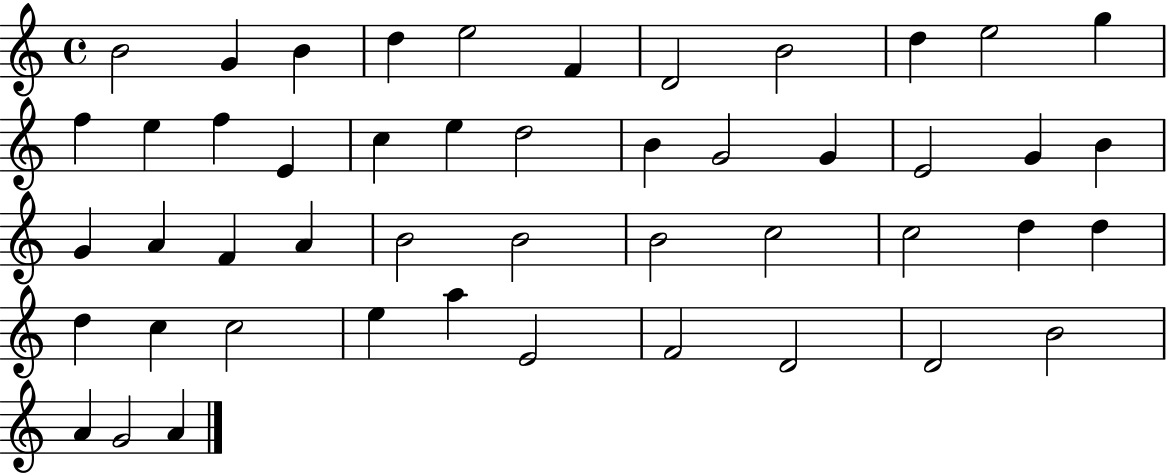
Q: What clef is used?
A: treble